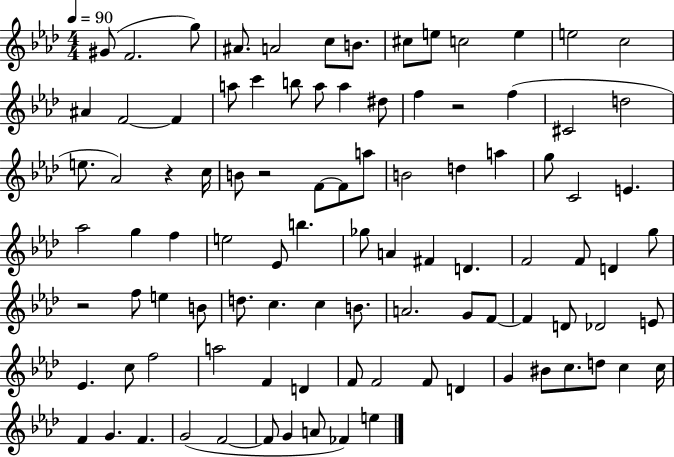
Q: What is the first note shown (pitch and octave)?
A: G#4